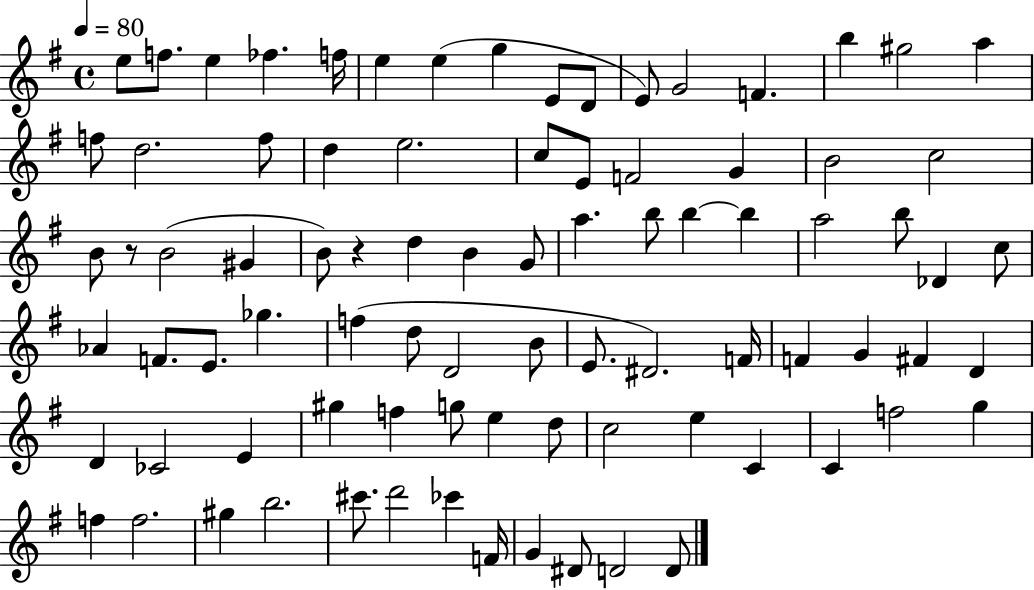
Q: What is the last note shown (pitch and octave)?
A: D4